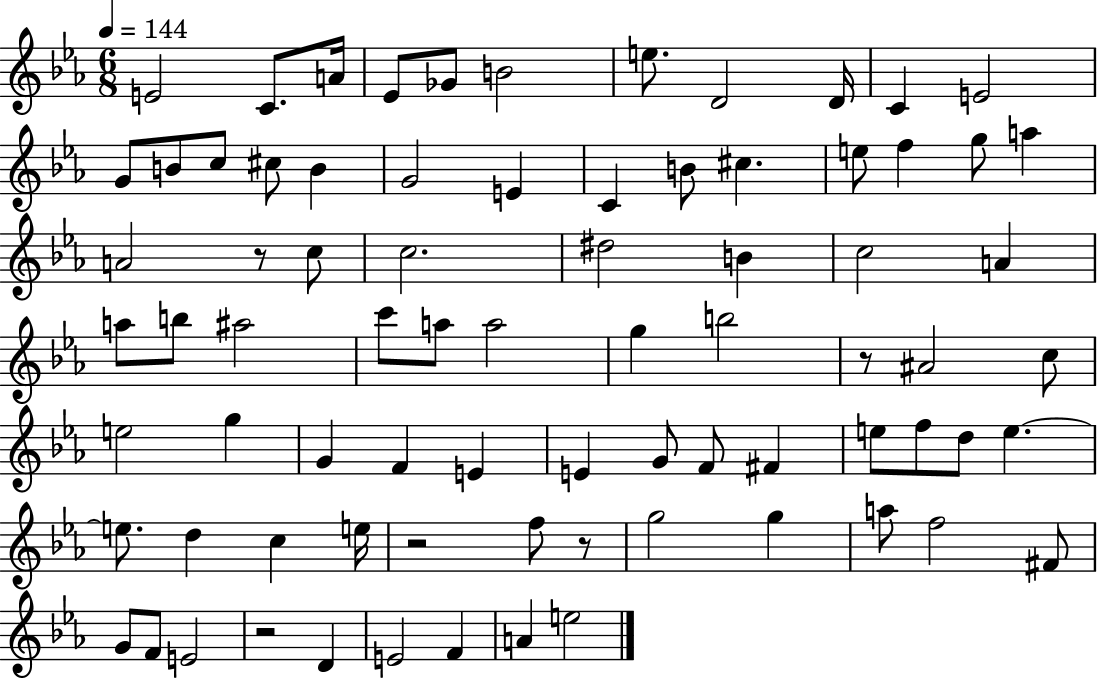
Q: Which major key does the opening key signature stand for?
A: Eb major